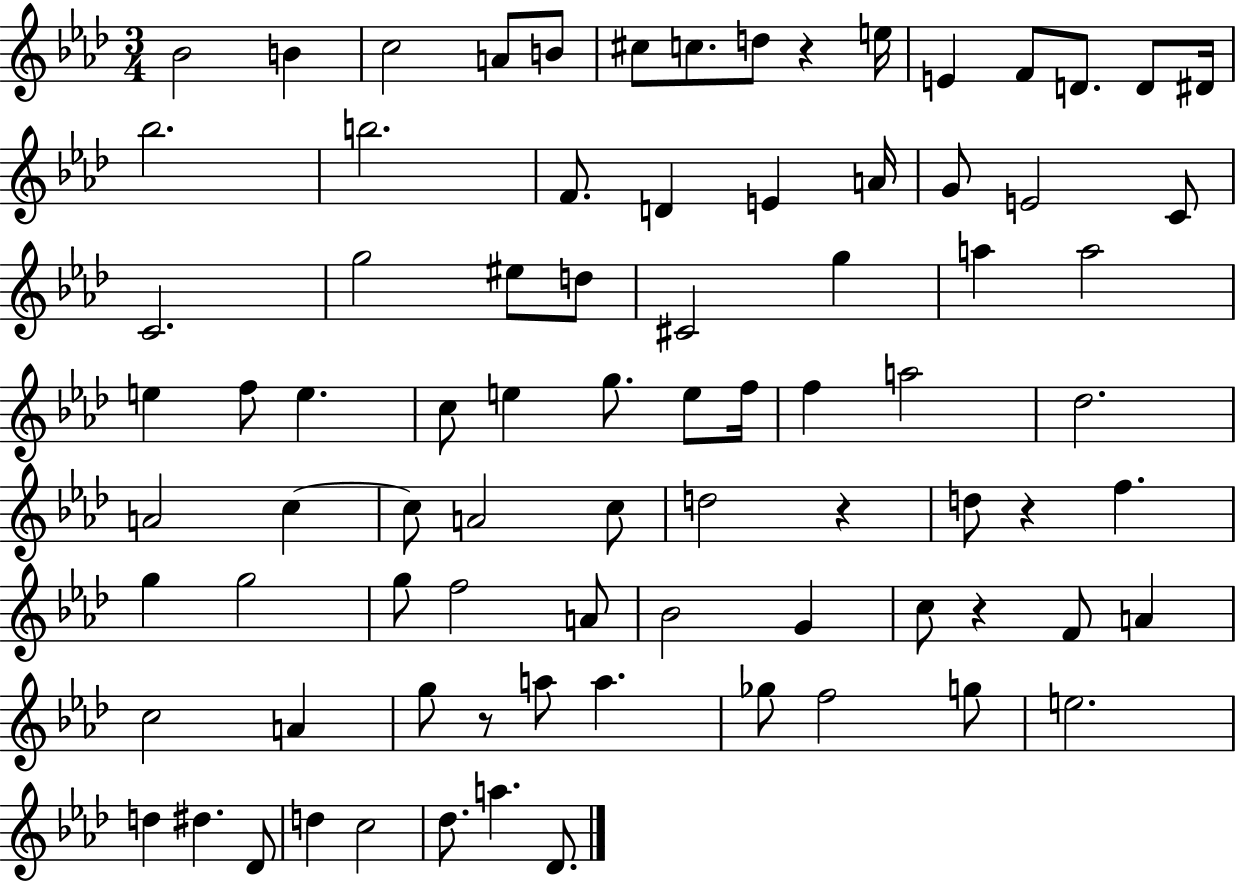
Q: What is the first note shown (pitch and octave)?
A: Bb4